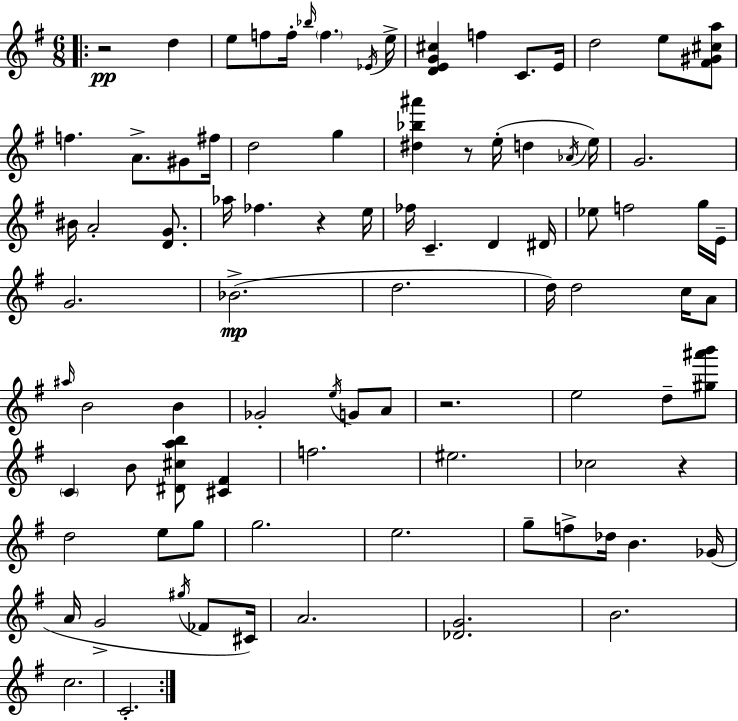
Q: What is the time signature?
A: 6/8